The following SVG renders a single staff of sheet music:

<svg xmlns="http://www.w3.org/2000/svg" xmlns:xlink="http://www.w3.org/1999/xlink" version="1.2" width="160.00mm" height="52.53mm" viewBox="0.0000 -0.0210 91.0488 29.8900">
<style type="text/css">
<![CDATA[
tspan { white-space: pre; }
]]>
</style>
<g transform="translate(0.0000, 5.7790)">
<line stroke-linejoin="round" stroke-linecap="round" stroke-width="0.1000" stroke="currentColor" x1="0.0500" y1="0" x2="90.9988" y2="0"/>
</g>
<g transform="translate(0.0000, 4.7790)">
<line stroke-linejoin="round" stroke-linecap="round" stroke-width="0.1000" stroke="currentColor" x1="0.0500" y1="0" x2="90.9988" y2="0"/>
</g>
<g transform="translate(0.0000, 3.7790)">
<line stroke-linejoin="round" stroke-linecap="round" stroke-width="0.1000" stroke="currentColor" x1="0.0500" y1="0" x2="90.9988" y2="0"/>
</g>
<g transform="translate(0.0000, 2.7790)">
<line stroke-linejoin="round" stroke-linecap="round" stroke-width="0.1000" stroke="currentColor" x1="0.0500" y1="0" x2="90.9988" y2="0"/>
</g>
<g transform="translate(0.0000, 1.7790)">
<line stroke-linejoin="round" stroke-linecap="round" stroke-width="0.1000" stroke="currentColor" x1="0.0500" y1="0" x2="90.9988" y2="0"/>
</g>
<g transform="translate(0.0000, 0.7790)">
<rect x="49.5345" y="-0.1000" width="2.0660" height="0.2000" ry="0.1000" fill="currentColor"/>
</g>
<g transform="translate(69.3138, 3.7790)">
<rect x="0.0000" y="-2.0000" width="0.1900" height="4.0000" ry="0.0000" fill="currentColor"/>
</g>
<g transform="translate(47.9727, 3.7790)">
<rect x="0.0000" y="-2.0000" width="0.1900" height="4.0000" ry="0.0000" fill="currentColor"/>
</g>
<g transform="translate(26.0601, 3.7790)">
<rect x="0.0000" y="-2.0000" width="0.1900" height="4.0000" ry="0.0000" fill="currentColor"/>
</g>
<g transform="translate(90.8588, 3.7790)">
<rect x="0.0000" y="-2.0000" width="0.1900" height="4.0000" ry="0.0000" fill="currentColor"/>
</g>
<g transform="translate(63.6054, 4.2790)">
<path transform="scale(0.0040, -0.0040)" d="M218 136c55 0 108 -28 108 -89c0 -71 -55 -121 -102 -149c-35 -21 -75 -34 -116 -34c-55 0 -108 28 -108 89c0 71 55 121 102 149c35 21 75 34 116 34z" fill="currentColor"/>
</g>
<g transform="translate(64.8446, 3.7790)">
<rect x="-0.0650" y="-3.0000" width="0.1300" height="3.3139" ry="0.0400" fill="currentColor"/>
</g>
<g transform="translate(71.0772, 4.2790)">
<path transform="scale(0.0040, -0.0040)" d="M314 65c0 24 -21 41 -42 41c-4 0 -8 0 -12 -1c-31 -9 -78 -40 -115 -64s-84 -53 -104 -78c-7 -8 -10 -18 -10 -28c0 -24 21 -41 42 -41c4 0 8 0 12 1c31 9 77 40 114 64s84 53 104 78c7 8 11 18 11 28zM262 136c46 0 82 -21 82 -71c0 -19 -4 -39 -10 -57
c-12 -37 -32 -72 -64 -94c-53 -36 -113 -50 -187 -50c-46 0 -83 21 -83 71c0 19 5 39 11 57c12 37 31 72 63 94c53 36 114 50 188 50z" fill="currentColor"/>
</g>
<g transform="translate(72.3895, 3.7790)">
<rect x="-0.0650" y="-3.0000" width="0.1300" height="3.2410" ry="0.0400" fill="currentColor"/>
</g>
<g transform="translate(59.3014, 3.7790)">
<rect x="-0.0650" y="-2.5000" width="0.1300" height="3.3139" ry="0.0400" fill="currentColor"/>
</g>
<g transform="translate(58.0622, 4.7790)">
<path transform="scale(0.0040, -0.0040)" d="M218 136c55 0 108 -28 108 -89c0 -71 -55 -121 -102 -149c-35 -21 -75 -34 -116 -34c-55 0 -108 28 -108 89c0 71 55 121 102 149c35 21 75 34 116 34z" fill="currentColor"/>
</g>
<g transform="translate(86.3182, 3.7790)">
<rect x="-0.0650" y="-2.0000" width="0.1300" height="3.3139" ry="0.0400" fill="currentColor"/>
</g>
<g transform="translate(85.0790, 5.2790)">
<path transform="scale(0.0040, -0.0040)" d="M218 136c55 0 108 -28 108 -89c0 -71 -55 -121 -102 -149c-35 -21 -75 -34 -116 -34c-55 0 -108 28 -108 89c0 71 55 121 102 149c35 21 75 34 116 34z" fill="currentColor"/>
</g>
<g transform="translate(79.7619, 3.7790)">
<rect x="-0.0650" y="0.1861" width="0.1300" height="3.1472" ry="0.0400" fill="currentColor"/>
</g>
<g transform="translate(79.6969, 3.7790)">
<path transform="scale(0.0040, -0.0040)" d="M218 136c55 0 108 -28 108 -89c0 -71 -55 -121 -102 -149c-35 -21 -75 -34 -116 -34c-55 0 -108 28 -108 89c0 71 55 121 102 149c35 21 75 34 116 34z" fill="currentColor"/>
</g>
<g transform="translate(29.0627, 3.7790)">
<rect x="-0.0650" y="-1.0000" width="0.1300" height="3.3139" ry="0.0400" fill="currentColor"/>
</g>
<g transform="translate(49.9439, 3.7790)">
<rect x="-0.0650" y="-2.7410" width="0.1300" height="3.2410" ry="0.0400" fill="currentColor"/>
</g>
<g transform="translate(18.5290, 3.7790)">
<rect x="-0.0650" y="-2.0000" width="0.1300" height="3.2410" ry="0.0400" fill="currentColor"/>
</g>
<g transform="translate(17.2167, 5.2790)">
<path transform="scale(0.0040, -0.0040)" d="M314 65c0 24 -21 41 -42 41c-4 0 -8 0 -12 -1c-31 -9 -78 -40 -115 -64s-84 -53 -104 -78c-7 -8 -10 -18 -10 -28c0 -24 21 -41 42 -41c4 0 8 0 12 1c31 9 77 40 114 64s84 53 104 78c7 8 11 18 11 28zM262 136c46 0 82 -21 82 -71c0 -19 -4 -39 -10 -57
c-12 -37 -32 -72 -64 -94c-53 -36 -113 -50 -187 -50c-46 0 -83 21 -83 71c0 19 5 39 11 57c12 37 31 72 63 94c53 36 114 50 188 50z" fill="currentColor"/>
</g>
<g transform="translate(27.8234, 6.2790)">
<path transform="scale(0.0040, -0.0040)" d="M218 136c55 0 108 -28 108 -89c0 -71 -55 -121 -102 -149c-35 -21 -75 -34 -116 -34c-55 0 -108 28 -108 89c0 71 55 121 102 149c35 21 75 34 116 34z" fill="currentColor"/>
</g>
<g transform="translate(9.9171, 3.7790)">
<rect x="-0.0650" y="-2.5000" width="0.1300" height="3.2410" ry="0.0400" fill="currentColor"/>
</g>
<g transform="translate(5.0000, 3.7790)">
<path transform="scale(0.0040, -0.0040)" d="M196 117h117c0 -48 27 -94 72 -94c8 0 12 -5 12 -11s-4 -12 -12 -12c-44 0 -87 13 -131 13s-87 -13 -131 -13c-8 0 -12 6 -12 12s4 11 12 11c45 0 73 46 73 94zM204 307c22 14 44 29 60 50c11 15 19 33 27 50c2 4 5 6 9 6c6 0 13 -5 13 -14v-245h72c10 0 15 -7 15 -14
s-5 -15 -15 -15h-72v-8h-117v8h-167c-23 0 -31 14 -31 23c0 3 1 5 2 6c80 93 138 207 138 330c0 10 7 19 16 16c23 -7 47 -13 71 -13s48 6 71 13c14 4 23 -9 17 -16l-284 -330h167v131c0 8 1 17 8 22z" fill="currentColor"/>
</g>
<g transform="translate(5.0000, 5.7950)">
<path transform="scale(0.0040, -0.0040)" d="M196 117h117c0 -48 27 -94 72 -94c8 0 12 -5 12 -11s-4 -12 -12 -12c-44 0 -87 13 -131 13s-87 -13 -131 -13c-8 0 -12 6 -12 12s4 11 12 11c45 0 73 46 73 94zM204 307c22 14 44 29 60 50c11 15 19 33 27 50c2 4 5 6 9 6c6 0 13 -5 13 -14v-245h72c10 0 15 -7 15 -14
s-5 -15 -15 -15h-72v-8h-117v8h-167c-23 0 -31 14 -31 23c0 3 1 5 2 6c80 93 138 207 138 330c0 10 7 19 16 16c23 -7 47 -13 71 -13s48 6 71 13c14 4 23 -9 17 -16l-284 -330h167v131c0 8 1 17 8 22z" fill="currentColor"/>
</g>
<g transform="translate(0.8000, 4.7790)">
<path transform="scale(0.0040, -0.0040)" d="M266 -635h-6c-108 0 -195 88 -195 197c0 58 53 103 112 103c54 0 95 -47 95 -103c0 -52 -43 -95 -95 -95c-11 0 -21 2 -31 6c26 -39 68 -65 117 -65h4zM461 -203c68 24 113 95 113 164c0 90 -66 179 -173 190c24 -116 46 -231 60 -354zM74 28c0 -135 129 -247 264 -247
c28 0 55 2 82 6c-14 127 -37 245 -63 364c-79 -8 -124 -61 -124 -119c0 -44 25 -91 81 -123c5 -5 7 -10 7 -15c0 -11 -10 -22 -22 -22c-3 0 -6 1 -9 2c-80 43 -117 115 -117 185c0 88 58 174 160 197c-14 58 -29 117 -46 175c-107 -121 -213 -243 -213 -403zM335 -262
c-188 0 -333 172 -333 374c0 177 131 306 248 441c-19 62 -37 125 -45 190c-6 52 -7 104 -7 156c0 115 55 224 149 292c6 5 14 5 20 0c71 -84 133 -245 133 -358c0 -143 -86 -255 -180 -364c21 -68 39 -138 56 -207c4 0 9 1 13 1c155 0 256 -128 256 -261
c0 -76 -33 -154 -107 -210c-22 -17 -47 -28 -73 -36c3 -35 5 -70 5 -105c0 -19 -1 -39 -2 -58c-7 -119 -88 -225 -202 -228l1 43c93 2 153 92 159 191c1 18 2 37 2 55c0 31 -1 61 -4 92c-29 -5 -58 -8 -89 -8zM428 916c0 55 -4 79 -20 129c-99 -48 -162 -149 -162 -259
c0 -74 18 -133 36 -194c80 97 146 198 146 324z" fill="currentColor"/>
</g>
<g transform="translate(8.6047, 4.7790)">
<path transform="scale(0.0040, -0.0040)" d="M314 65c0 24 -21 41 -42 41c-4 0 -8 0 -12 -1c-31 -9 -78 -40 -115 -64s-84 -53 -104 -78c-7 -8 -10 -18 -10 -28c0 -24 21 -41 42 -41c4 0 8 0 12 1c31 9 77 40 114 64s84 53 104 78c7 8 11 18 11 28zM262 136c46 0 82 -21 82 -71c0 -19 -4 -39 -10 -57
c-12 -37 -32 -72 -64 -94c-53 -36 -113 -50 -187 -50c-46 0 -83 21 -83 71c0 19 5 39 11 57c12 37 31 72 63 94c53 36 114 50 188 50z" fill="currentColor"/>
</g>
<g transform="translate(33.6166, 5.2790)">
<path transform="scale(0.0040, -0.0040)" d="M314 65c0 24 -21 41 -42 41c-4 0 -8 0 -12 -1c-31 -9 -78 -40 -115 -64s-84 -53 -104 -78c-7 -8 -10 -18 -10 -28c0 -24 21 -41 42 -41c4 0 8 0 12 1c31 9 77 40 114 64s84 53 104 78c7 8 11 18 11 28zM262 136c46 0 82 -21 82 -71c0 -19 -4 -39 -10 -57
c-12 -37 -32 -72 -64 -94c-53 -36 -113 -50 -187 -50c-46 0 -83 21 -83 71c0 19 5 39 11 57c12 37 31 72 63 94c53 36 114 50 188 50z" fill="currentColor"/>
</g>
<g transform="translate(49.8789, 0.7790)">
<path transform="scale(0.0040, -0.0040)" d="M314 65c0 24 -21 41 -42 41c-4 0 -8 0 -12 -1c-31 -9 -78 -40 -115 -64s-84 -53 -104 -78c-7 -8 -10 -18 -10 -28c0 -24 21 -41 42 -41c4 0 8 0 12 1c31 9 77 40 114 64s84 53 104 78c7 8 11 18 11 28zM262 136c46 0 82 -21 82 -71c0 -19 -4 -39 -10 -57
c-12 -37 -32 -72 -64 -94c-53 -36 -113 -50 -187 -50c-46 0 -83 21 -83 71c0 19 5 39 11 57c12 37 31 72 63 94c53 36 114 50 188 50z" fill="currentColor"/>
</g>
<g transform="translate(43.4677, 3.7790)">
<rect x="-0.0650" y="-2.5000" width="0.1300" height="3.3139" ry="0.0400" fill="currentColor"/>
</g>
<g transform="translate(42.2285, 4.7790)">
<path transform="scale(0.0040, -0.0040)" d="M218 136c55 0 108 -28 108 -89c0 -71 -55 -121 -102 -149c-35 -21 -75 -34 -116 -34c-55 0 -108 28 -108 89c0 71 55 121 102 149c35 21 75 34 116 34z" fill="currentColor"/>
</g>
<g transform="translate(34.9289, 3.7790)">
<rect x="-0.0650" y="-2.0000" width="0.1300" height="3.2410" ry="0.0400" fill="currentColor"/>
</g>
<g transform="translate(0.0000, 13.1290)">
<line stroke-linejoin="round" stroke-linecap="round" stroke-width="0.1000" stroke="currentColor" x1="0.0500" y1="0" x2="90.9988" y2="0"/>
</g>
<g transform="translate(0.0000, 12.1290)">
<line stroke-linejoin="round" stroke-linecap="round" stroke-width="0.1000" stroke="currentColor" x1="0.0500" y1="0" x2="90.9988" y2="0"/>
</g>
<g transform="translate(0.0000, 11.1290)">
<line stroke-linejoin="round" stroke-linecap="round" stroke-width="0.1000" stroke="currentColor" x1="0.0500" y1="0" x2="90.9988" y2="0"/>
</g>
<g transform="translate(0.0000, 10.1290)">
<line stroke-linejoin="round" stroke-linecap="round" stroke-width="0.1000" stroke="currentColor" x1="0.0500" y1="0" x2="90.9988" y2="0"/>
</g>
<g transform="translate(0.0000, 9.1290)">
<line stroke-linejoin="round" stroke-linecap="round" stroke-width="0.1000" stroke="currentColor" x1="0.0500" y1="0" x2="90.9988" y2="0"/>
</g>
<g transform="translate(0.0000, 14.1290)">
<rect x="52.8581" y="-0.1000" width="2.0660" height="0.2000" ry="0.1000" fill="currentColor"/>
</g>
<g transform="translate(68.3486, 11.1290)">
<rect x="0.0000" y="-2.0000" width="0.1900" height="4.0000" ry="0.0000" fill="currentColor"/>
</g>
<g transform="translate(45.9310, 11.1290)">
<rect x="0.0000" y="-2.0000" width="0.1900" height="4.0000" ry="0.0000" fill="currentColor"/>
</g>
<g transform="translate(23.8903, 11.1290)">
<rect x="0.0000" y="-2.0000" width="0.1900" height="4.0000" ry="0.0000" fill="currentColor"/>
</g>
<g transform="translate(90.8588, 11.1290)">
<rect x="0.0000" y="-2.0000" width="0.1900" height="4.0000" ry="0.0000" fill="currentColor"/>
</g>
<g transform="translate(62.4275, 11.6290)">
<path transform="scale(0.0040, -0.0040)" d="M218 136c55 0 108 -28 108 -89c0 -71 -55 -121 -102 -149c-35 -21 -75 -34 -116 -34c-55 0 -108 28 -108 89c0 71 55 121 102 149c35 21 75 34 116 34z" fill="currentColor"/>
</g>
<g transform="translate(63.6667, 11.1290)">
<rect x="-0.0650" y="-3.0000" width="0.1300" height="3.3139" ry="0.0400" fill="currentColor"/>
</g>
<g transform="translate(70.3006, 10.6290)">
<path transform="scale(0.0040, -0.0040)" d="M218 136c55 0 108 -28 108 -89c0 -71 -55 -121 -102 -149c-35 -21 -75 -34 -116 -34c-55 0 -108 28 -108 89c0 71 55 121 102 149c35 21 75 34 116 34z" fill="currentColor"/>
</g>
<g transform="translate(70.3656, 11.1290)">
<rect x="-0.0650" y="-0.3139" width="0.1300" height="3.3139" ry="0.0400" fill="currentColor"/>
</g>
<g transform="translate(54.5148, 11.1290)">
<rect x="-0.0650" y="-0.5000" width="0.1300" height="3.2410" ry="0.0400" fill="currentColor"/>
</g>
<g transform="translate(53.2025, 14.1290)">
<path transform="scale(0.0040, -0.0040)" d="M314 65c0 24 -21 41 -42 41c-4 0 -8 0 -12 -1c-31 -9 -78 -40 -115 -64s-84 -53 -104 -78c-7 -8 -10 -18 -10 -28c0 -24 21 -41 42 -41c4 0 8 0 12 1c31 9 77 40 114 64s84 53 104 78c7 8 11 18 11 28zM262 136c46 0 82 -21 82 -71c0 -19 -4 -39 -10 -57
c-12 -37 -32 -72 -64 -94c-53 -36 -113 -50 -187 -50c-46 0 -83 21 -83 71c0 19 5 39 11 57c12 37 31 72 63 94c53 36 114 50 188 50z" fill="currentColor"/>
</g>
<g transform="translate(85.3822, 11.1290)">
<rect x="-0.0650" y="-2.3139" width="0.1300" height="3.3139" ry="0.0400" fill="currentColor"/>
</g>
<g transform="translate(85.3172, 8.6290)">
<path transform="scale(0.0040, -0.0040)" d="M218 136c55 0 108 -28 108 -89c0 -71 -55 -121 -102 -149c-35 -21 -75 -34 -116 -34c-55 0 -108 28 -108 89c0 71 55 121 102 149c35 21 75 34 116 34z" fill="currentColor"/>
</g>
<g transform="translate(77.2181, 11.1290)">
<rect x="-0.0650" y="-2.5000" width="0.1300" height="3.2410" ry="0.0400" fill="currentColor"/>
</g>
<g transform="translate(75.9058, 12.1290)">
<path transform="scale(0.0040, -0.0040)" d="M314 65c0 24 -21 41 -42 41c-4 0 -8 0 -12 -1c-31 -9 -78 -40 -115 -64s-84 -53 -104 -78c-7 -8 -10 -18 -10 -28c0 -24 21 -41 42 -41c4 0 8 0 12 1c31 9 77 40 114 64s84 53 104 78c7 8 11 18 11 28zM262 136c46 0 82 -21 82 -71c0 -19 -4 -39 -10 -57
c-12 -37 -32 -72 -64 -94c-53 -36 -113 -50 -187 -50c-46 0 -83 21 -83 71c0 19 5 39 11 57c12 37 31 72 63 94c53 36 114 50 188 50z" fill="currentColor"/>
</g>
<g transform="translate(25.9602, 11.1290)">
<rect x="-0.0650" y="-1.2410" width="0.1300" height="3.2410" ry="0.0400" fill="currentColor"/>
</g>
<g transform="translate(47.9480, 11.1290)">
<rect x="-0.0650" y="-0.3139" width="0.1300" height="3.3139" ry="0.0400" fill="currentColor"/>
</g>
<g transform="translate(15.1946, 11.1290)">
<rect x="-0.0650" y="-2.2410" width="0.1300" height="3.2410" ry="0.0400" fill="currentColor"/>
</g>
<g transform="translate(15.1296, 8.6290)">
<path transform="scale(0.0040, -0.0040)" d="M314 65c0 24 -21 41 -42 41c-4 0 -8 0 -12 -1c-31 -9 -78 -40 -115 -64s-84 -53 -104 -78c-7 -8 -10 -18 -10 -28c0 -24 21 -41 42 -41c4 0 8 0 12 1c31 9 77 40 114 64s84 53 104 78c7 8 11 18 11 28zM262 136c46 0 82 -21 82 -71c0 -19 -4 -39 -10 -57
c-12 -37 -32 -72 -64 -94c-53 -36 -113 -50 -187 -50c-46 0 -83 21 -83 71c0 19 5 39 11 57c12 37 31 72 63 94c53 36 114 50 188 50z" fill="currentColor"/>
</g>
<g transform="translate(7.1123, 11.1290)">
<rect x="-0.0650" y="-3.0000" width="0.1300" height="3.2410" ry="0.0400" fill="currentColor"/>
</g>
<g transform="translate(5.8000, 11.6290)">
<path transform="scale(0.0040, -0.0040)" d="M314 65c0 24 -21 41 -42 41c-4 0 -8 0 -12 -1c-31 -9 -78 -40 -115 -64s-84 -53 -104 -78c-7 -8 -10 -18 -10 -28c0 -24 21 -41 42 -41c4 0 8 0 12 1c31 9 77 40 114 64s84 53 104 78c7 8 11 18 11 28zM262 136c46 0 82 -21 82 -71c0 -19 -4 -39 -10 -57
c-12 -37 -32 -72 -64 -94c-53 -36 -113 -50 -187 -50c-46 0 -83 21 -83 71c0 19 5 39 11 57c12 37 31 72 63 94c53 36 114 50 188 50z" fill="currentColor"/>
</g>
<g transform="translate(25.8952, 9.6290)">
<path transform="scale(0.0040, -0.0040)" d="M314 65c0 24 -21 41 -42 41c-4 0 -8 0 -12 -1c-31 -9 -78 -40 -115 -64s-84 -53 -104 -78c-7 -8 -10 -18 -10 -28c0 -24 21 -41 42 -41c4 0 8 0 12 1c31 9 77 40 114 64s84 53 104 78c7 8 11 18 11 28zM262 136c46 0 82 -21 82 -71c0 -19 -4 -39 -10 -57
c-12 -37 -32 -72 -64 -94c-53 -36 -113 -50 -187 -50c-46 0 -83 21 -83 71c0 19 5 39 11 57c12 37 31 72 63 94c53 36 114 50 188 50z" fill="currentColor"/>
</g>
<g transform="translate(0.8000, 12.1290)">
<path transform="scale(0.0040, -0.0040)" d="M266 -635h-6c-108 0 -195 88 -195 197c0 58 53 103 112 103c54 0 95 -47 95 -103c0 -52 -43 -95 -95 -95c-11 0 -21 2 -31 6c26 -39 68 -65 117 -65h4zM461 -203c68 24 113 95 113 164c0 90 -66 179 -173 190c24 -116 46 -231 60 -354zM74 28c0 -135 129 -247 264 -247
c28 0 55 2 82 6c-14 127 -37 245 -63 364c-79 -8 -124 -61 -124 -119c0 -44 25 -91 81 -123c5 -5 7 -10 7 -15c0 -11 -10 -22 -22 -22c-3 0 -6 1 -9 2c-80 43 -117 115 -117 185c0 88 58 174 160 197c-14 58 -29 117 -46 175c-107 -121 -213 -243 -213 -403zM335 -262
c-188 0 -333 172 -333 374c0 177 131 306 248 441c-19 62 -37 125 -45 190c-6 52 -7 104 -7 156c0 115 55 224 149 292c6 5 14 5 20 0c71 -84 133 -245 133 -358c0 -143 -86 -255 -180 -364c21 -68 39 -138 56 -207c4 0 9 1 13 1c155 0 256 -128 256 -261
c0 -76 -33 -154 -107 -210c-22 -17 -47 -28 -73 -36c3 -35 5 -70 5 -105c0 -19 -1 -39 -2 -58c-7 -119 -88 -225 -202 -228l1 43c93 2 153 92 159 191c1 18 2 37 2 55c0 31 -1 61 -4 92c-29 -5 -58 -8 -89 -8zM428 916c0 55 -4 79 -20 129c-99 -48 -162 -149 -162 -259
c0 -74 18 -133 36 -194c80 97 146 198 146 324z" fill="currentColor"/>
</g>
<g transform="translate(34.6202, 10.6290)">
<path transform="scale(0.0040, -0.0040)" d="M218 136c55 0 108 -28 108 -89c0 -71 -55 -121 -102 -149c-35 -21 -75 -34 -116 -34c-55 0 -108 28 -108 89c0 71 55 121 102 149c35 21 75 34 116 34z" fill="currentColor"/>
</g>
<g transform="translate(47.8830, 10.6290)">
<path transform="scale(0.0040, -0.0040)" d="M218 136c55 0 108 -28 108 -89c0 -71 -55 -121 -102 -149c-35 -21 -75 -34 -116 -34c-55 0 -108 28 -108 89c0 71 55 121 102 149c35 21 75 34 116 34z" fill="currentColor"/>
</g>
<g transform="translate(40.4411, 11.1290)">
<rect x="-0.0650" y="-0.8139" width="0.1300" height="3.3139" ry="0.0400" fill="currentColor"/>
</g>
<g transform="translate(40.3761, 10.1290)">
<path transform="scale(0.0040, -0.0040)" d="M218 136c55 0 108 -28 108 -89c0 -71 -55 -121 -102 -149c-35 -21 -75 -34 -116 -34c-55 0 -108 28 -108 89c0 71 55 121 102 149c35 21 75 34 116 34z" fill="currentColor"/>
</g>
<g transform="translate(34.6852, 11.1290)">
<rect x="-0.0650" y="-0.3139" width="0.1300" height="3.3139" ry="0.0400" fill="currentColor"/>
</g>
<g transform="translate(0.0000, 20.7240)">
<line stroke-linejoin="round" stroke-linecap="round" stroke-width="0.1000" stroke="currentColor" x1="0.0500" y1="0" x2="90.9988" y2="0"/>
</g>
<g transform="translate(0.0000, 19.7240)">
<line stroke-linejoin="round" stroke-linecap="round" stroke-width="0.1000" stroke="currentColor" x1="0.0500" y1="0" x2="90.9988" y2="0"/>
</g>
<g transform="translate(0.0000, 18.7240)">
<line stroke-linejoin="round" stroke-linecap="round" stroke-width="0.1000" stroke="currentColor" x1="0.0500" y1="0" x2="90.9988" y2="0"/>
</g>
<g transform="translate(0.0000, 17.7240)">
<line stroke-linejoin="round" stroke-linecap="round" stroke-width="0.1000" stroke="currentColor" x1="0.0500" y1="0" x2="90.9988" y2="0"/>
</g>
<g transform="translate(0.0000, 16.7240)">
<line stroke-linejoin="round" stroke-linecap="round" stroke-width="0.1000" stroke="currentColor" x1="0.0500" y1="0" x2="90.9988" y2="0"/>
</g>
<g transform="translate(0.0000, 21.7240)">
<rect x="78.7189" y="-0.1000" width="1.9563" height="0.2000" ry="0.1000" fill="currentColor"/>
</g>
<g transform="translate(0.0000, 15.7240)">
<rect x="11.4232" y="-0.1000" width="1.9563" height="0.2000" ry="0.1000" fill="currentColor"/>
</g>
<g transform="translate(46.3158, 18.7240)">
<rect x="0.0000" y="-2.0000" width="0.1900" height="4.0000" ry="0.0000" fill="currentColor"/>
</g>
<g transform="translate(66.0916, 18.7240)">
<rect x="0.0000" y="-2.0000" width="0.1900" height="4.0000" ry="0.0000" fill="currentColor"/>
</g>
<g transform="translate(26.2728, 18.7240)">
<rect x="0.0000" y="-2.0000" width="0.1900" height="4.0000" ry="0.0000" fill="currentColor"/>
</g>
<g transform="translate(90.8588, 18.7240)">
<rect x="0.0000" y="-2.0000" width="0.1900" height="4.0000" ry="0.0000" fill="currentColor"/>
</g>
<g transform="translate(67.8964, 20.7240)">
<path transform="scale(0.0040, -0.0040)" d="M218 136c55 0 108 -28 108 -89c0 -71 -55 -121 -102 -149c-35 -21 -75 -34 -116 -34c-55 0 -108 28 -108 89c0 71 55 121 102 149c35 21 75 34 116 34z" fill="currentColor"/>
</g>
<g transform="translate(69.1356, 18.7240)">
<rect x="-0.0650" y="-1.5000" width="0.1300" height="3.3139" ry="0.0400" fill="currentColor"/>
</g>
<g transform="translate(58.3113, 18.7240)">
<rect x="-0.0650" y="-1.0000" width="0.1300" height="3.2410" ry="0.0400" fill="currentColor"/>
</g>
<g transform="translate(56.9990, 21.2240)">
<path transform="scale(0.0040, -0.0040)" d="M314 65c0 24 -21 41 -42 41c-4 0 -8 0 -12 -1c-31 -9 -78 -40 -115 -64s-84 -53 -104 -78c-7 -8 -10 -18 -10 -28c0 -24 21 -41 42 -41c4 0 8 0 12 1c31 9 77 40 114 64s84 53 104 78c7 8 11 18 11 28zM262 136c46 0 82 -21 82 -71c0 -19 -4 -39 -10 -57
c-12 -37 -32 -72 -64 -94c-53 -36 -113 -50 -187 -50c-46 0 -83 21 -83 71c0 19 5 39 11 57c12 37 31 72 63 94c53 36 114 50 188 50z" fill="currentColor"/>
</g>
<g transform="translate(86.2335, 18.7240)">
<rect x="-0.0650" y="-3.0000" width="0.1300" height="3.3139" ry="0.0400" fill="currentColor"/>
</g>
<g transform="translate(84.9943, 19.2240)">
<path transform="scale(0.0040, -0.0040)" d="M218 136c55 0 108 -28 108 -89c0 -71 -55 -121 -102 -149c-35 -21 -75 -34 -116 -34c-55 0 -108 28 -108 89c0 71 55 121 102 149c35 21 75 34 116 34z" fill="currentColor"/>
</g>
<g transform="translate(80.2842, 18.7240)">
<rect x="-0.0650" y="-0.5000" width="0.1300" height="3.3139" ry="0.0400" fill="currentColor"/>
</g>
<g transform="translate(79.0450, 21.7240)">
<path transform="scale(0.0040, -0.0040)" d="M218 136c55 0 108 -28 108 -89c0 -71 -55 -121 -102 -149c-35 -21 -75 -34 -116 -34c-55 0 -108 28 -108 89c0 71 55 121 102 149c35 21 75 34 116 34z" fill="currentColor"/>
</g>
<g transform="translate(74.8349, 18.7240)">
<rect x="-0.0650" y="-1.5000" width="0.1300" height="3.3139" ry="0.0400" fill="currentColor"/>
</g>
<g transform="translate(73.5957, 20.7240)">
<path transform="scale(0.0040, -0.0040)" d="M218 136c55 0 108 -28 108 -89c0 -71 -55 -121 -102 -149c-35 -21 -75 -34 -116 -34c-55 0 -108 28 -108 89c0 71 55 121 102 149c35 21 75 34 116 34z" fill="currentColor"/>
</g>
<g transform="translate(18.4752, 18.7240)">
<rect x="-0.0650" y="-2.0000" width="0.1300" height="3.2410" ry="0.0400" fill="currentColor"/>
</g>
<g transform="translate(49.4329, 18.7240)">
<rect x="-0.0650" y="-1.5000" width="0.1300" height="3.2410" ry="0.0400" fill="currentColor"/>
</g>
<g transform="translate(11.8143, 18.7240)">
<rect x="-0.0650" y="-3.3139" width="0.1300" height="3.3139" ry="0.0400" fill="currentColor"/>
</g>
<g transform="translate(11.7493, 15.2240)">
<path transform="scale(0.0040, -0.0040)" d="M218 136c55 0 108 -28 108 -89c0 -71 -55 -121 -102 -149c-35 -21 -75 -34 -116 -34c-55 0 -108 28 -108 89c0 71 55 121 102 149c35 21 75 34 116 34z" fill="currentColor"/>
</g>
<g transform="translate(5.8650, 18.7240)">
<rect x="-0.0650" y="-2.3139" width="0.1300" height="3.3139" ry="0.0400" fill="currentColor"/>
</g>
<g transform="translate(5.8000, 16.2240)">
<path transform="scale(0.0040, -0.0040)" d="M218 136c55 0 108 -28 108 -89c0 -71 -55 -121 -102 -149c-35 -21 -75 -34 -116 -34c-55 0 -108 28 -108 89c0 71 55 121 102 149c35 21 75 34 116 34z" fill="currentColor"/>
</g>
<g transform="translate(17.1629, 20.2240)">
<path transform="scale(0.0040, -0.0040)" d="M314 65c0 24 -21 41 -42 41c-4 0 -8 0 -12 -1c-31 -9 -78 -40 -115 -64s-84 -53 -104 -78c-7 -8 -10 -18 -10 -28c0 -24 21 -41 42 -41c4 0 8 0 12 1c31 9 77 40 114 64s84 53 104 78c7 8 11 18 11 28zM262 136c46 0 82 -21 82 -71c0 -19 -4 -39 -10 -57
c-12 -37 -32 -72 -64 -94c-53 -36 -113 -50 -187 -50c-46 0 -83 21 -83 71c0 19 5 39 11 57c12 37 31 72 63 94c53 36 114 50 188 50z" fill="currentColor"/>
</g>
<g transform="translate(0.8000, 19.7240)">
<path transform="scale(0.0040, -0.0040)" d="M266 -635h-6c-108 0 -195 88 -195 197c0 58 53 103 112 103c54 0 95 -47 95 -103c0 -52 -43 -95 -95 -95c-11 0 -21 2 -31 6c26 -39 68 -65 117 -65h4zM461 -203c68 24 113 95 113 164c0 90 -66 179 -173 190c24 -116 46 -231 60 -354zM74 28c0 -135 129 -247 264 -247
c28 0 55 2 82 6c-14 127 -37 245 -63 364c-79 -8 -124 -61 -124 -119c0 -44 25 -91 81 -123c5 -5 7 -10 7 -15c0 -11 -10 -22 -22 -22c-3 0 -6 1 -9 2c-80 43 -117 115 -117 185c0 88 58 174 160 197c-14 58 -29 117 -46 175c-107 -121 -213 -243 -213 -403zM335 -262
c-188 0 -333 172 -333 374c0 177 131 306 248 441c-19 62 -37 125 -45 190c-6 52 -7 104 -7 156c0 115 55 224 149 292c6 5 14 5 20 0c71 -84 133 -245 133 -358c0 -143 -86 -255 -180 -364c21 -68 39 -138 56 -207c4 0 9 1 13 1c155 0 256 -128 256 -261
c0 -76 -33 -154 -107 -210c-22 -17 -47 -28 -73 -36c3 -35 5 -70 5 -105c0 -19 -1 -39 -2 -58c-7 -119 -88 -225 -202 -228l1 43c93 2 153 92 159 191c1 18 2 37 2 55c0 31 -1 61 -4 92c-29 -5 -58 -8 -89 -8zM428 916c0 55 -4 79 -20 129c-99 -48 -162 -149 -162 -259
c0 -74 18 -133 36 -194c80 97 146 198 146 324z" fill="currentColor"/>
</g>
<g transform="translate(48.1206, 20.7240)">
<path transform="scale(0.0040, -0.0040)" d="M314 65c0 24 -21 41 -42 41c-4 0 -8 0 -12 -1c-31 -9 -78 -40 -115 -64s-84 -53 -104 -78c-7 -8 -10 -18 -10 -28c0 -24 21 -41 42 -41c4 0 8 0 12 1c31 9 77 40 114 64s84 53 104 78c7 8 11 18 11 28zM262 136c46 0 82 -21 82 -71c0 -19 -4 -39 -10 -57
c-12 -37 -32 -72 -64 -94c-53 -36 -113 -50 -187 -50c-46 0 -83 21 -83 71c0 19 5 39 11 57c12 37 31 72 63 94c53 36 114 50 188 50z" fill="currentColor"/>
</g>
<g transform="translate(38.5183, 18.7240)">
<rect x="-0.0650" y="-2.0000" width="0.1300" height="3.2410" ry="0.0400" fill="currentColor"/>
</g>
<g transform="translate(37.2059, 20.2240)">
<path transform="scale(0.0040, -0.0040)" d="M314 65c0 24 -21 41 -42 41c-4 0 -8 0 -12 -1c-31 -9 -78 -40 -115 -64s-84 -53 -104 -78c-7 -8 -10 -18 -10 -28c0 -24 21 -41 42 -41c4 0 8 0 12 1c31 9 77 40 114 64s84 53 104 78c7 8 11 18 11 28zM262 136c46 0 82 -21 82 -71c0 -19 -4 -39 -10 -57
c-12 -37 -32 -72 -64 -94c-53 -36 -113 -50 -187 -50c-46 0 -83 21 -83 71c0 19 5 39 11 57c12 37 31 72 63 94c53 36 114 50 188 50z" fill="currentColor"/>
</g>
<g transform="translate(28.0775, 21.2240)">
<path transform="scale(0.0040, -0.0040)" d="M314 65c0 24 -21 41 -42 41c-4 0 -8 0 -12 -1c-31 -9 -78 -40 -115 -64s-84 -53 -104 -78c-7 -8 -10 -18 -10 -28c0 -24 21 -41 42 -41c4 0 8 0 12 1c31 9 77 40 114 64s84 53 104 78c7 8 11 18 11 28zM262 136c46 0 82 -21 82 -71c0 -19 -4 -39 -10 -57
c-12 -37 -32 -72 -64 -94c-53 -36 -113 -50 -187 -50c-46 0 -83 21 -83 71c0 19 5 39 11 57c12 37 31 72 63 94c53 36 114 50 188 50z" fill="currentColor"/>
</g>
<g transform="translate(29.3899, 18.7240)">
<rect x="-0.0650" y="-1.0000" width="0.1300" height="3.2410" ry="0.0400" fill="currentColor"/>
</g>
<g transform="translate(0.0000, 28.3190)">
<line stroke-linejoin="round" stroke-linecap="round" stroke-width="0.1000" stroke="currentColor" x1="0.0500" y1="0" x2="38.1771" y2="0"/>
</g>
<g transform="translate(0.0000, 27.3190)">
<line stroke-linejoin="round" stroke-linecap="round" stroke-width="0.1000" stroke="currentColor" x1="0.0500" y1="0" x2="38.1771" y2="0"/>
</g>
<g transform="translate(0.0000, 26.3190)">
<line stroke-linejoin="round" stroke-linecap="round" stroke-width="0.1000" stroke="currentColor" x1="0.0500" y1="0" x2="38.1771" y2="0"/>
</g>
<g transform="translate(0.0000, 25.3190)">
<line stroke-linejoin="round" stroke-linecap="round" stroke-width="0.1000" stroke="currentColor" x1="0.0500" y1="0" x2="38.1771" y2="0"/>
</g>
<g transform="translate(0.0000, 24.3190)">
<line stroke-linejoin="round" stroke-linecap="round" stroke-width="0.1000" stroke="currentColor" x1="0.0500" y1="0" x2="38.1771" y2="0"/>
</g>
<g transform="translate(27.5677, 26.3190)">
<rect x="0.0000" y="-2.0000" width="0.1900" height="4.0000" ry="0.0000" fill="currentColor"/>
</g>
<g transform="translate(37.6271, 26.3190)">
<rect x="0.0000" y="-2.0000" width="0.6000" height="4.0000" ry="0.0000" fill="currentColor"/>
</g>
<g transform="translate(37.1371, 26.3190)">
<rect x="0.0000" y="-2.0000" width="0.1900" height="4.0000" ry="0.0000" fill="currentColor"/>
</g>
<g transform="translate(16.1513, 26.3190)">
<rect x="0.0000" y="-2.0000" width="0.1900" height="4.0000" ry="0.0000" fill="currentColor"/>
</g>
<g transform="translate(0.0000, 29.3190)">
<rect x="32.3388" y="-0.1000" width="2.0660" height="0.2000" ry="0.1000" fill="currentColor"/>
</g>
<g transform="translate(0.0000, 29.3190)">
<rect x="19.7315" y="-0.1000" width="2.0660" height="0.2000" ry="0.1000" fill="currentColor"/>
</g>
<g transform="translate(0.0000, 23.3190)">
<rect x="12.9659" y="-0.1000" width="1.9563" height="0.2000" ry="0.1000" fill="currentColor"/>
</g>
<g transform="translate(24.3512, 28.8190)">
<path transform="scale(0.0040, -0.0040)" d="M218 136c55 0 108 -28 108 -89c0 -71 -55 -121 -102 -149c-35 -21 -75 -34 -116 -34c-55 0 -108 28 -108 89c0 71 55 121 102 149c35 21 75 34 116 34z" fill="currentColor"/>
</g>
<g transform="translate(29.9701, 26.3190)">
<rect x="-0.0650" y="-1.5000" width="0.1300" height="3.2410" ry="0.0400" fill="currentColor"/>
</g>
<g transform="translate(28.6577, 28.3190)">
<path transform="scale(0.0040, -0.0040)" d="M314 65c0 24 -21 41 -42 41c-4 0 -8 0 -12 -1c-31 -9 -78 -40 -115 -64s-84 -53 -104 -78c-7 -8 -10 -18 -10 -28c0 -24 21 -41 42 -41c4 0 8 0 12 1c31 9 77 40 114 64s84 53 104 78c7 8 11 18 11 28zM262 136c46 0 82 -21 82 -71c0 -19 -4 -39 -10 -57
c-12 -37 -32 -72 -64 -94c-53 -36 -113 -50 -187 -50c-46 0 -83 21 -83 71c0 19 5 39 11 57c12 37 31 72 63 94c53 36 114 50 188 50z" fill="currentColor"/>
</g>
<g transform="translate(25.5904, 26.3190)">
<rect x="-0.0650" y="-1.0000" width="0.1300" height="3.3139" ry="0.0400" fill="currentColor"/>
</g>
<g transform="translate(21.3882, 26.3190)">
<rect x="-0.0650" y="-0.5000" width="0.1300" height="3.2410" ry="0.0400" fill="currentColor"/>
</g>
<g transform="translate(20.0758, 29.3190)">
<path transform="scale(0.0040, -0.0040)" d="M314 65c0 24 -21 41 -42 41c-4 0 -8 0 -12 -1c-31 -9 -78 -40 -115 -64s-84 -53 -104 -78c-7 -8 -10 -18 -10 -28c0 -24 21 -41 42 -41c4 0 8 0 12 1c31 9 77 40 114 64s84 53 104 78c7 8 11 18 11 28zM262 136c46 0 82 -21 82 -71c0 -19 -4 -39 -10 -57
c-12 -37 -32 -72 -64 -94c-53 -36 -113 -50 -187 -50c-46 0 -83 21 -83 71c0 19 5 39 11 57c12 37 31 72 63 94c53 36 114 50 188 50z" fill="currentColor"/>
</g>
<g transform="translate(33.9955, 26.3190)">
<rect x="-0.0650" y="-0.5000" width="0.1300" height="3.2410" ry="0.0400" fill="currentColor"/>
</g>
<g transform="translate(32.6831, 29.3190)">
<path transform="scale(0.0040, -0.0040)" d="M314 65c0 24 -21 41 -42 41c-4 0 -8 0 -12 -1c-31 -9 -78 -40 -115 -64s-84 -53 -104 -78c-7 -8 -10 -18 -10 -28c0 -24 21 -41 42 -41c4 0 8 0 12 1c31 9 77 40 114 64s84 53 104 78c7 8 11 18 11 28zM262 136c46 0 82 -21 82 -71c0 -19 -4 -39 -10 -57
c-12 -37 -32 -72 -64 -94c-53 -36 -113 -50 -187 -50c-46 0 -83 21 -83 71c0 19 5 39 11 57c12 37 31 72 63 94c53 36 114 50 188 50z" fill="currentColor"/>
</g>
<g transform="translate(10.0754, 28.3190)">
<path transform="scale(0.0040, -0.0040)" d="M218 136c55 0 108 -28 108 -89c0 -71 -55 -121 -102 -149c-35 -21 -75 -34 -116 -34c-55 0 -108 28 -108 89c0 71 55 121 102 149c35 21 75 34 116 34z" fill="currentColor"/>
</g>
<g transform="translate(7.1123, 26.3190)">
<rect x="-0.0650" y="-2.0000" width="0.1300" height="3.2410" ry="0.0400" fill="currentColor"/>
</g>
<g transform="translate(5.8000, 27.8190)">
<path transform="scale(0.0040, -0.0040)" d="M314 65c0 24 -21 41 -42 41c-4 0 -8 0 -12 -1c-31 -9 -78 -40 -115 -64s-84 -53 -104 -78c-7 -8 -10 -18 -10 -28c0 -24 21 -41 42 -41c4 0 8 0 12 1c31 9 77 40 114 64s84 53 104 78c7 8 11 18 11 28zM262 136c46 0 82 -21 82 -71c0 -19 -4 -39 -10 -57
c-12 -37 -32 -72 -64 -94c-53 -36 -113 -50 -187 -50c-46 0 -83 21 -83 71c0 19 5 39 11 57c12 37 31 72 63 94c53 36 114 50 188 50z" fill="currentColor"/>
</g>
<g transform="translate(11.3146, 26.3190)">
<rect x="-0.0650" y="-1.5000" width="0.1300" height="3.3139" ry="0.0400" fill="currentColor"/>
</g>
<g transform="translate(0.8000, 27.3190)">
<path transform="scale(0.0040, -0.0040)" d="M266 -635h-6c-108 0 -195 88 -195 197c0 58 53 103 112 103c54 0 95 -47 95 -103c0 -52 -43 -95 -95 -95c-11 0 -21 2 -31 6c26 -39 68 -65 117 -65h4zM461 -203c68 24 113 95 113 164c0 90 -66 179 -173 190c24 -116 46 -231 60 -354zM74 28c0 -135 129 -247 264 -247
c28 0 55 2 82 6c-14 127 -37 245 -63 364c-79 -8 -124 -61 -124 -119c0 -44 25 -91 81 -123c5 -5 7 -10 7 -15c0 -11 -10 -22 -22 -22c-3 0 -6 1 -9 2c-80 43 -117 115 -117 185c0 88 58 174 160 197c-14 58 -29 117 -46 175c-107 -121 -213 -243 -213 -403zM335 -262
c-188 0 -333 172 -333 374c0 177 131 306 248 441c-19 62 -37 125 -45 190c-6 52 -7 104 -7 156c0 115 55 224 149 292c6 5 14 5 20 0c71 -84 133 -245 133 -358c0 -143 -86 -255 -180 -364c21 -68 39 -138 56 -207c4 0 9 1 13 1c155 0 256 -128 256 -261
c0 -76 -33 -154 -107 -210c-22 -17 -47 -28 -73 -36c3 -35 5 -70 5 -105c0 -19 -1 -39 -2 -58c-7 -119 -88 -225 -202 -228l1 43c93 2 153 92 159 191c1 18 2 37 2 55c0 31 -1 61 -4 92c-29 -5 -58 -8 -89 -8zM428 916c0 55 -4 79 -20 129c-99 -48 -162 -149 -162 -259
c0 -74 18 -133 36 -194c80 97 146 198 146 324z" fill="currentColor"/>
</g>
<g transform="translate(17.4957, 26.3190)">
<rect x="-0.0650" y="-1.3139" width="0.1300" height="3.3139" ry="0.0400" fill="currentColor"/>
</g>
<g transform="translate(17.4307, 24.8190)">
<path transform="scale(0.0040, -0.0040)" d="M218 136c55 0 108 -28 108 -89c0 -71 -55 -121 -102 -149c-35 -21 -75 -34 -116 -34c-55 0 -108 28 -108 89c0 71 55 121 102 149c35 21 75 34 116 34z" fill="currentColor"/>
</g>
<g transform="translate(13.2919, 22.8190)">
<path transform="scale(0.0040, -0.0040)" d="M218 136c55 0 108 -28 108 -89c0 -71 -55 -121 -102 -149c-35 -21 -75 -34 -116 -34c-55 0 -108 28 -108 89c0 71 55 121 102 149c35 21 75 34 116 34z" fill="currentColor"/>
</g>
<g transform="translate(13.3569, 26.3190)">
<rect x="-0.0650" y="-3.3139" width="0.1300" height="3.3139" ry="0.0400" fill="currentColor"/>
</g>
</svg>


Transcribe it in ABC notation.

X:1
T:
M:4/4
L:1/8
K:C
G4 F4 | D2 F4 G2 | a4 G2 A2 | A4 B2 F2 |
A4 g4 | e4 c2 d2 | c2 C4 A2 | c2 G4 g2 |
g2 b2 F4 | D4 F4 | E4 D4 | E2 E2 C2 A2 |
F4 E2 b2 | e2 C4 D2 | E4 C4 |]